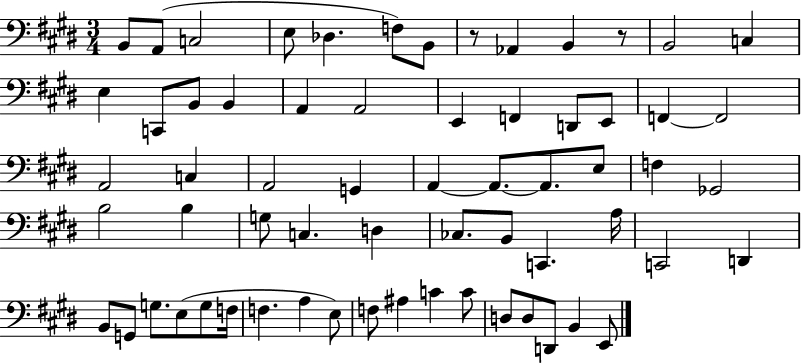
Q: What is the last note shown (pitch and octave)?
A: E2